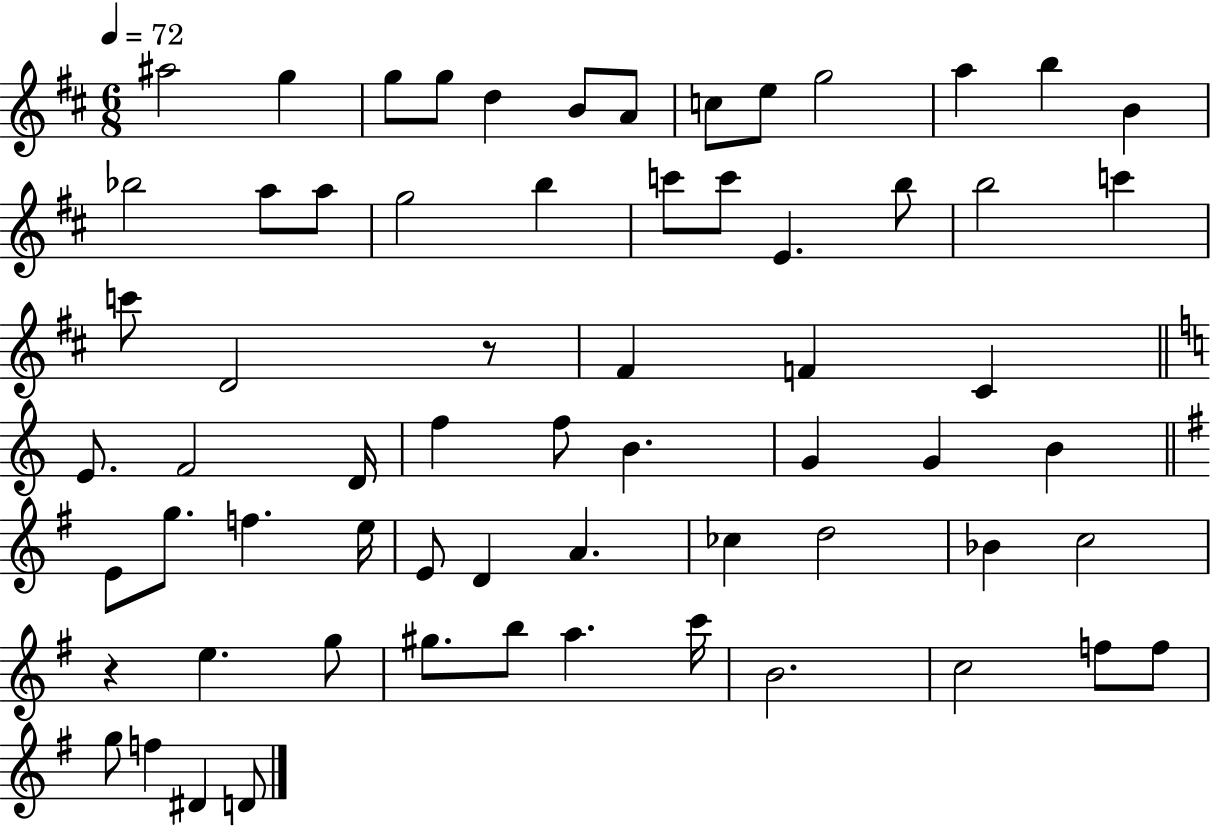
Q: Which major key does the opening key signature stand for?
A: D major